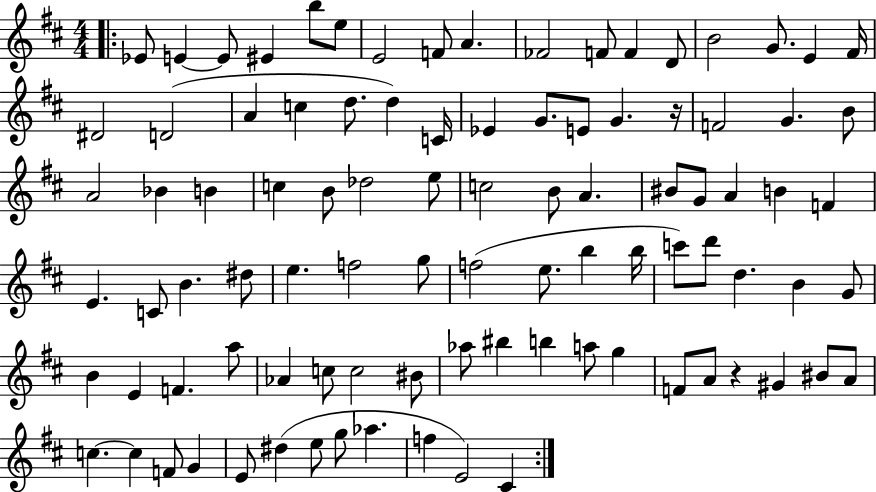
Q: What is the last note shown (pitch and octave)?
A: C#4